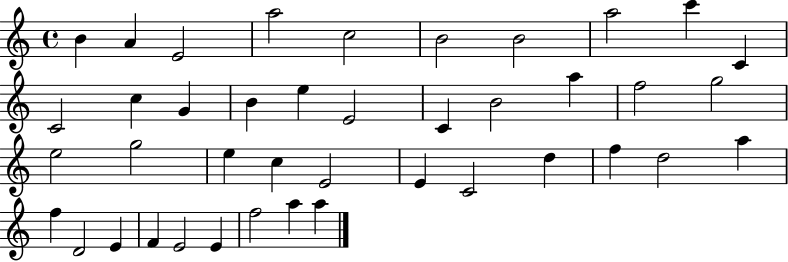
{
  \clef treble
  \time 4/4
  \defaultTimeSignature
  \key c \major
  b'4 a'4 e'2 | a''2 c''2 | b'2 b'2 | a''2 c'''4 c'4 | \break c'2 c''4 g'4 | b'4 e''4 e'2 | c'4 b'2 a''4 | f''2 g''2 | \break e''2 g''2 | e''4 c''4 e'2 | e'4 c'2 d''4 | f''4 d''2 a''4 | \break f''4 d'2 e'4 | f'4 e'2 e'4 | f''2 a''4 a''4 | \bar "|."
}